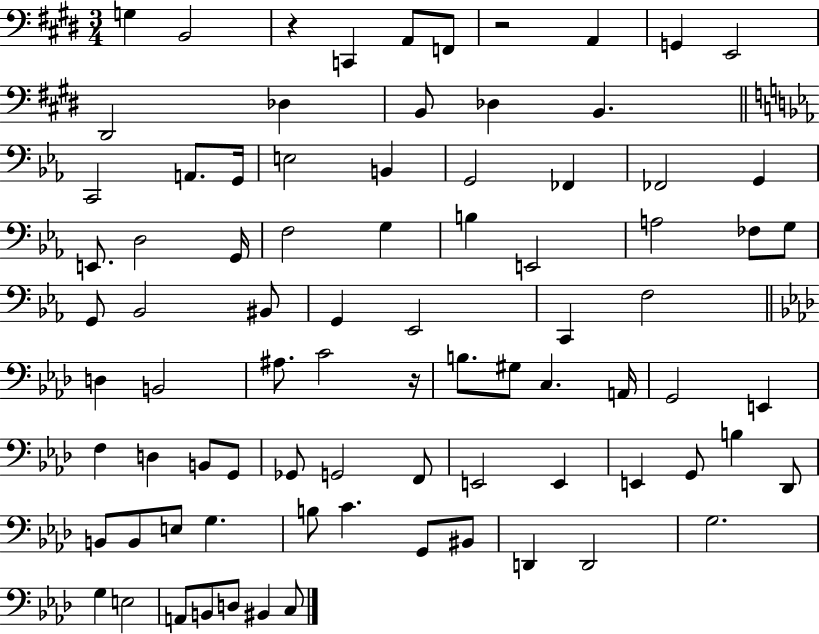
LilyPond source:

{
  \clef bass
  \numericTimeSignature
  \time 3/4
  \key e \major
  g4 b,2 | r4 c,4 a,8 f,8 | r2 a,4 | g,4 e,2 | \break dis,2 des4 | b,8 des4 b,4. | \bar "||" \break \key ees \major c,2 a,8. g,16 | e2 b,4 | g,2 fes,4 | fes,2 g,4 | \break e,8. d2 g,16 | f2 g4 | b4 e,2 | a2 fes8 g8 | \break g,8 bes,2 bis,8 | g,4 ees,2 | c,4 f2 | \bar "||" \break \key aes \major d4 b,2 | ais8. c'2 r16 | b8. gis8 c4. a,16 | g,2 e,4 | \break f4 d4 b,8 g,8 | ges,8 g,2 f,8 | e,2 e,4 | e,4 g,8 b4 des,8 | \break b,8 b,8 e8 g4. | b8 c'4. g,8 bis,8 | d,4 d,2 | g2. | \break g4 e2 | a,8 b,8 d8 bis,4 c8 | \bar "|."
}